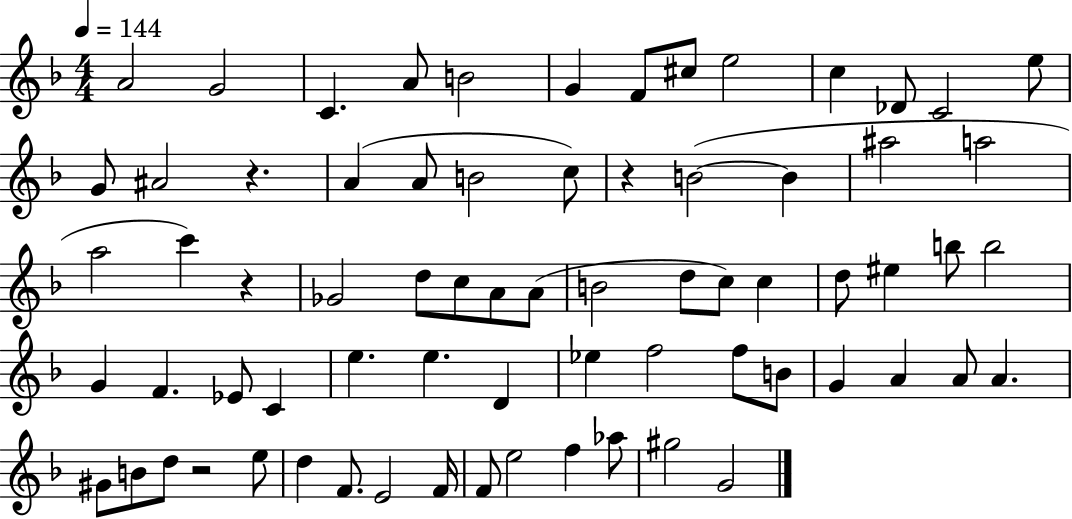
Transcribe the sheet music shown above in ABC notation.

X:1
T:
M:4/4
L:1/8
Q:1/4=144
K:F
A4 G4 | C3 A =B4 | G2 F ^c e4 | c2 _D C4 e |
G ^A4 z3 | (A2 A =B4 c) | z2 (=B4- =B2 | ^a4 =a4 |
a4 c'2) z2 | _G4 d c A (A | =B4 d c) c2 | d ^e2 =b =b4 |
G2 F3 _E C2 | e3 e3 D2 | _e2 f4 f =B | G2 A2 A A3 |
^G =B d z4 e | d2 F3/2 E4 F/2 | F e4 f2 _a | ^g4 =G4 |]